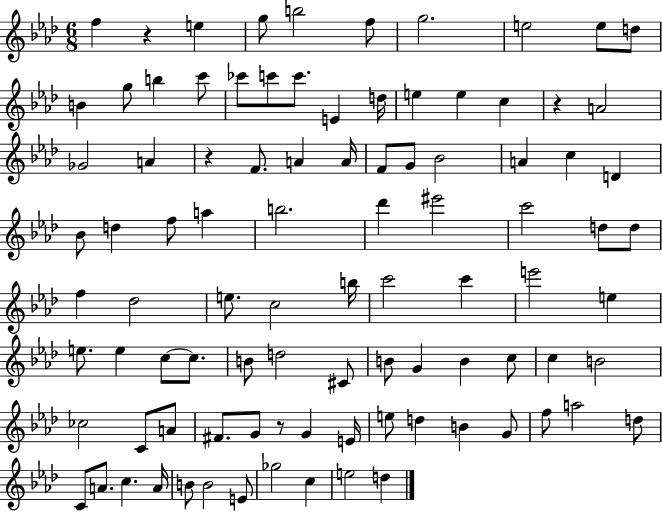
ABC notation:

X:1
T:
M:6/8
L:1/8
K:Ab
f2 z2 =e2 | g =b4 f | g6 | =e4 =e =d |
=B2 g =b2 c' | _c' =c' =c'3/2 =E2 =d/2 | =e2 =e2 c2 | z2 =A4 |
_G4 =A2 | z2 F3/2 =A2 =A/2 | F G B4 | =A2 c2 =D2 |
B =d2 f =a2 | =b6 | d'2 ^e'4 | c'4 =d =d |
f2 d4 | =e3/2 c4 =b/2 | c'4 c'2 | =e'4 =e2 |
=e3/2 =e2 c- c3/2 | =B =d4 ^C | =B G2 =B2 c | c2 =B4 |
_c4 =C =A | ^F3/2 G z G2 =E/2 | =e =d2 =B2 G | f =a4 =d |
C =A3/2 c3 =A/2 | =B =B4 =E | _g4 c2 | =e4 =d2 |]